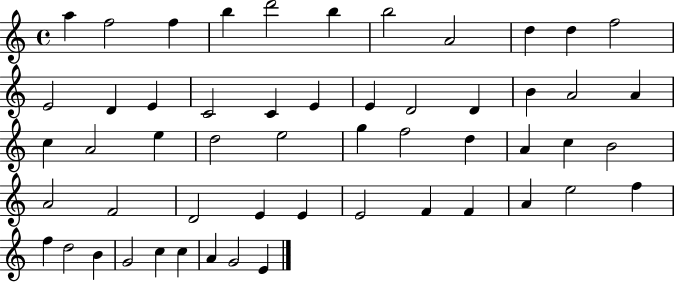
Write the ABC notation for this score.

X:1
T:
M:C
L:1/8
K:C
a2 f4 f2 | b2 d'4 b2 | b4 A4 | d2 d2 f4 |
E4 D2 E2 | C4 C2 E2 | E2 D4 D2 | B2 A4 A2 |
c2 A4 e2 | d4 e4 | g2 f4 d2 | A2 c2 B4 |
A4 F4 | D4 E2 E2 | E4 F2 F2 | A2 e4 f2 |
f2 d4 B2 | G4 c2 c2 | A2 G4 E2 |]